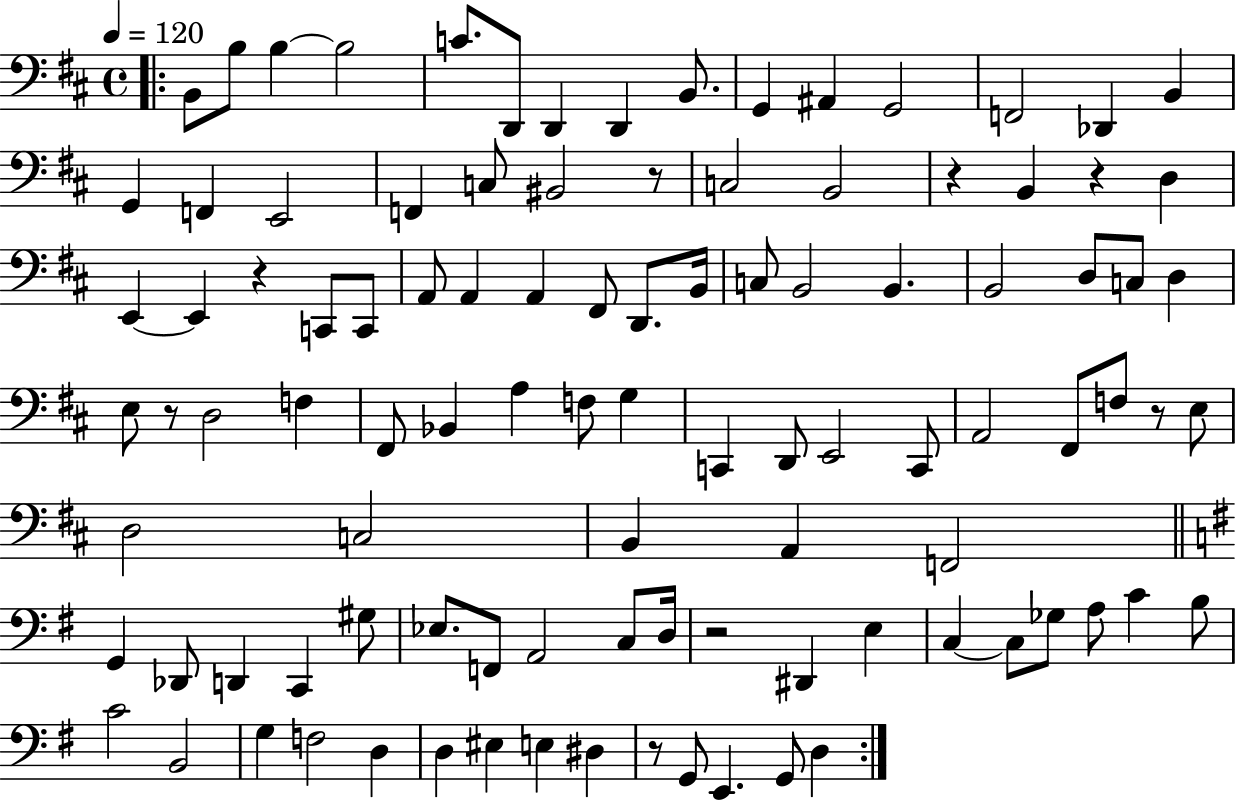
{
  \clef bass
  \time 4/4
  \defaultTimeSignature
  \key d \major
  \tempo 4 = 120
  \repeat volta 2 { \bar ".|:" b,8 b8 b4~ b2 | c'8. d,8 d,4 d,4 b,8. | g,4 ais,4 g,2 | f,2 des,4 b,4 | \break g,4 f,4 e,2 | f,4 c8 bis,2 r8 | c2 b,2 | r4 b,4 r4 d4 | \break e,4~ e,4 r4 c,8 c,8 | a,8 a,4 a,4 fis,8 d,8. b,16 | c8 b,2 b,4. | b,2 d8 c8 d4 | \break e8 r8 d2 f4 | fis,8 bes,4 a4 f8 g4 | c,4 d,8 e,2 c,8 | a,2 fis,8 f8 r8 e8 | \break d2 c2 | b,4 a,4 f,2 | \bar "||" \break \key e \minor g,4 des,8 d,4 c,4 gis8 | ees8. f,8 a,2 c8 d16 | r2 dis,4 e4 | c4~ c8 ges8 a8 c'4 b8 | \break c'2 b,2 | g4 f2 d4 | d4 eis4 e4 dis4 | r8 g,8 e,4. g,8 d4 | \break }
}